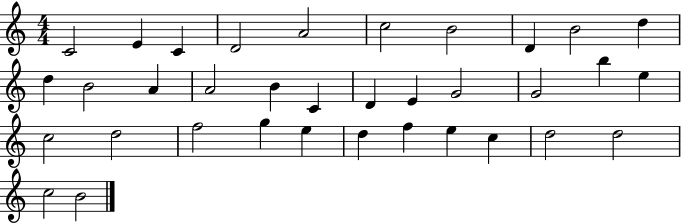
C4/h E4/q C4/q D4/h A4/h C5/h B4/h D4/q B4/h D5/q D5/q B4/h A4/q A4/h B4/q C4/q D4/q E4/q G4/h G4/h B5/q E5/q C5/h D5/h F5/h G5/q E5/q D5/q F5/q E5/q C5/q D5/h D5/h C5/h B4/h